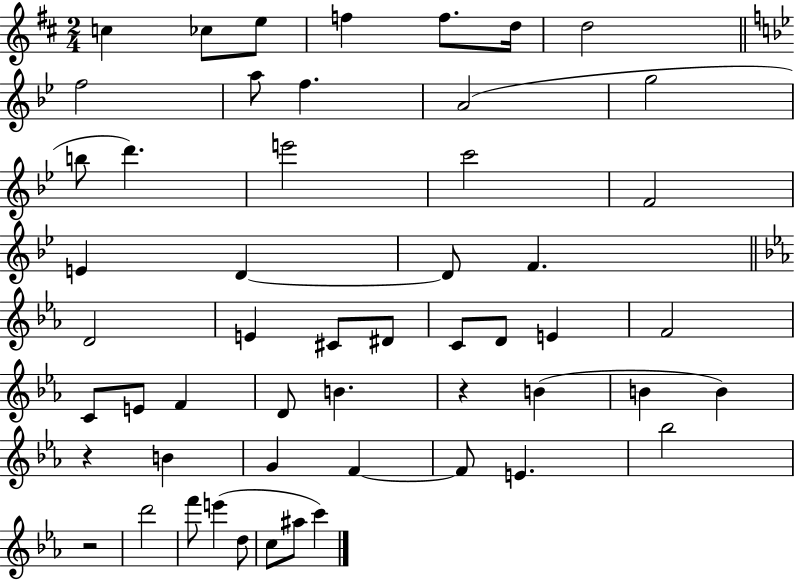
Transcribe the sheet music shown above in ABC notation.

X:1
T:
M:2/4
L:1/8
K:D
=c2 _c e | =f2 =f3/2 d/2 | d4 ||
K:Bb
f4 | a f3 | (A4 | g4 |
=b d'3) | =e'4 | c'4 | F4 |
=E2 D2- | D F3 ||
K:Eb
D4 | =E2 ^C ^D | C D =E2 | F4 |
C =E F2 | D =B3 | z2 (=B2 | =B2 =B2) |
z2 =B2 | G2 F2- | F =E3 | b4 |
z4 | d'4 | f' (=e'2 d | c ^a c'2) |]